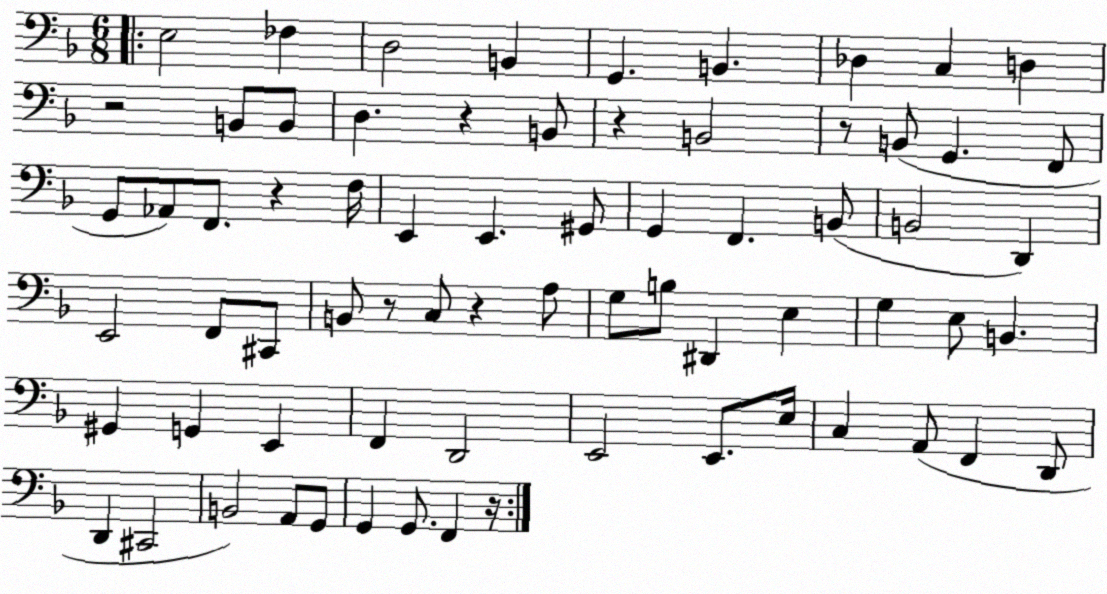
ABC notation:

X:1
T:
M:6/8
L:1/8
K:F clef=bass
|: E,4 _F,2 | D,4 =B,,2 | G,,3 =B,,3 | _D,2 C,2 =D,2 |
z4 =B,, =B,, | D,3 z2 =B,, | z2 =B,,4 | z (=B,, G,,3 F,, |
G,, _A,,) F,,3/2 z2 F,/2 | E,,2 E,,3 ^G,, | G,,2 F,,3 (=B,, | =B,,4 D,,2) |
E,,4 F,, ^C,, | =B,, z C, z2 A, | G, =B, ^D,,2 E,2 | G,2 E, =B,,3 |
^G,,2 =G,,2 E,,2 | F,,2 D,,4 | E,,4 E,,3/2 E,/2 | C,2 (A,, F,,2 D,, |
D,,2 ^C,,4 | =B,,4) A,, G,, | G,,2 G,,3/2 F,,2 z/2 :|